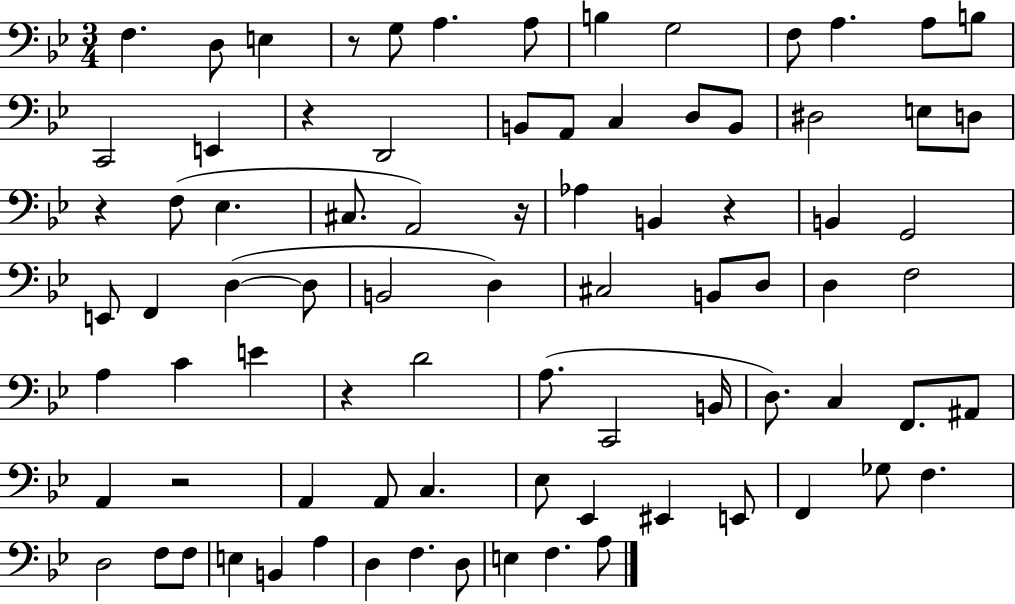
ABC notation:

X:1
T:
M:3/4
L:1/8
K:Bb clef=bass
F,3 D, =E,2 | z G, A,3 A, | =B,2 G,4 | F, A,3 A, =B, |
C,,4 =E,,2 | z2 D,,4 | =B,, A,, C,2 D, =B,, | ^D,4 =E, =D, |
z2 (F, E,3 | ^C,3/2 A,,4) z/2 | _A,2 =B,,2 z2 | =B,,2 G,,4 |
=E,, F,,2 (D,2- D, | =B,,4 D,2) | ^C,4 =B,, D, | D,2 F,4 |
A,2 C2 =E2 | z2 D4 | (A,3/2 C,,4 =B,,/2 | D,3/2) C,2 F,,3/2 ^A,, |
A,,2 z4 | A,,2 A,, C,3 | E, E,,2 ^E,,2 =E,, | F,,2 _G, F,3 |
D,4 F, F, | =E,2 =B,,2 A,2 | D,2 F,3 D, | =E,2 F,3 A, |]